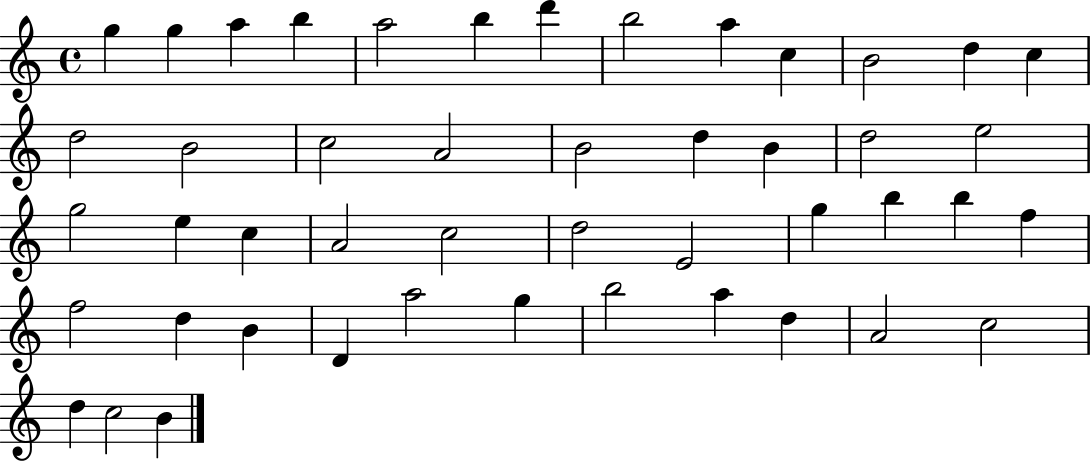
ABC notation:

X:1
T:
M:C
L:1/8
K:C
g2 g2 a2 b2 | a4 b2 d'2 | b4 a2 c2 | B4 d2 c2 |
d4 B4 | c4 A4 | B4 d2 B2 | d4 e4 |
g4 e2 c2 | A4 c4 | d4 E4 | g2 b2 b2 f2 |
f4 d2 B2 | D2 a4 g2 | b4 a2 d2 | A4 c4 |
d2 c4 B2 |]